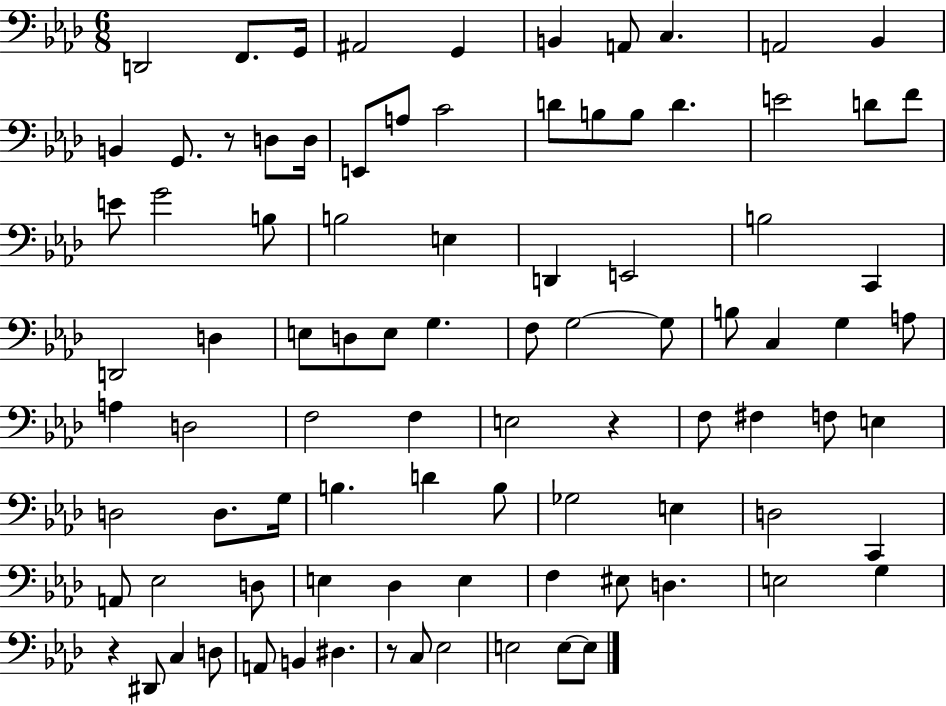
X:1
T:
M:6/8
L:1/8
K:Ab clef=bass
=D,,4 F,,3/2 G,,/2 | ^A,,4 G,,2 | =B,,2 =A,, C,3 | =A,,4 B,,2 |
=B,,2 G,,3/2 z =D, =D,/2 | =E,, =A, C4 | =D =B, =B, =D3 | =E4 =D F |
=E G4 =B, | =B,4 =E,2 | =D,,2 =E,,4 | =B,4 C,,2 |
=D,,4 =D,2 | =E, =D, =E, G,3 | F, G,4- G, | =B, C,2 G,2 =A, |
=A,2 =D,4 | F,4 F,2 | =E,4 z2 | F, ^F,2 =F, =E,2 |
=D,4 =D,3/2 G,/2 | =B,3 =D2 =B, | _G,4 =E,2 | =D,4 C,,2 |
=A,, E,4 =D, | =E,2 D,2 =E,2 | F,2 ^E, =D,3 | =E,4 G,2 |
z2 ^D,, C,2 =D, | =A,, =B,,2 ^D,3 | z C, E,4 | =E,4 =E,- =E, |]